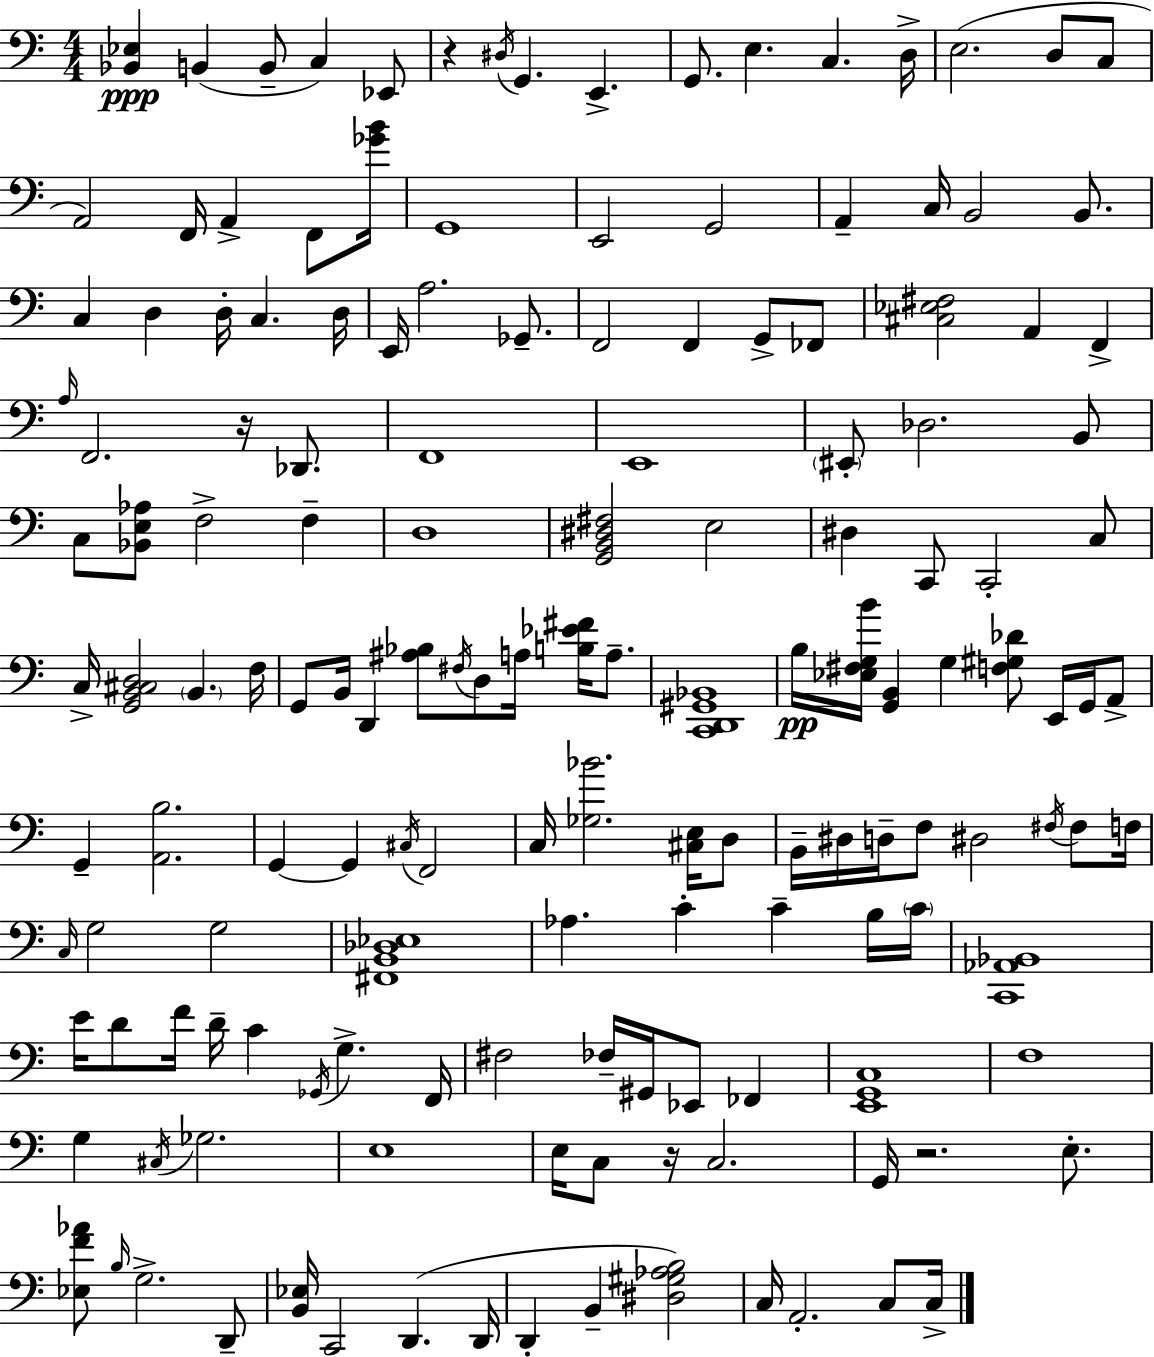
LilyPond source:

{
  \clef bass
  \numericTimeSignature
  \time 4/4
  \key a \minor
  <bes, ees>4\ppp b,4( b,8-- c4) ees,8 | r4 \acciaccatura { dis16 } g,4. e,4.-> | g,8. e4. c4. d16-> | e2.( d8 c8 | \break a,2) f,16 a,4-> f,8 <ges' b'>16 | g,1 | e,2 g,2 | a,4-- c16 b,2 b,8. | \break c4 d4 d16-. c4. d16 | e,16 a2. ges,8.-- | f,2 f,4 g,8-> fes,8 | <cis ees fis>2 a,4 f,4-> | \break \grace { a16 } f,2. r16 des,8. | f,1 | e,1 | \parenthesize eis,8-. des2. b,8 | \break c8 <bes, e aes>8 f2-> f4-- | d1 | <g, b, dis fis>2 e2 | dis4 c,8 c,2-. c8 | \break c16-> <g, b, cis d>2 \parenthesize b,4. f16 | g,8 b,16 d,4 <ais bes>8 \acciaccatura { fis16 } d8 a16 <b ees' fis'>16 a8.-- | <c, d, gis, bes,>1 | b16\pp <ees fis g b'>16 <g, b,>4 g4 <f gis des'>8 e,16 g,16 a,8-> | \break g,4-- <a, b>2. | g,4~ g,4 \acciaccatura { cis16 } f,2 | c16 <ges bes'>2. <cis e>16 d8 | b,16-- dis16 d16-- f8 dis2 \acciaccatura { fis16 } fis8 f16 | \break \grace { c16 } g2 g2 | <fis, b, des ees>1 | aes4. c'4-. c'4-- b16 \parenthesize c'16 | <c, aes, bes,>1 | \break e'16 d'8 f'16 d'16-- c'4 \acciaccatura { ges,16 } g4.-> f,16 | fis2 fes16-- gis,16 ees,8 fes,4 | <e, g, c>1 | f1 | \break g4 \acciaccatura { cis16 } ges2. | e1 | e16 c8 r16 c2. | g,16 r2. e8.-. | \break <ees f' aes'>8 \grace { b16 } g2.-> d,8-- | <b, ees>16 c,2 d,4.( d,16 | d,4-. b,4-- <dis gis aes b>2) | c16 a,2.-. c8 c16-> | \break \bar "|."
}